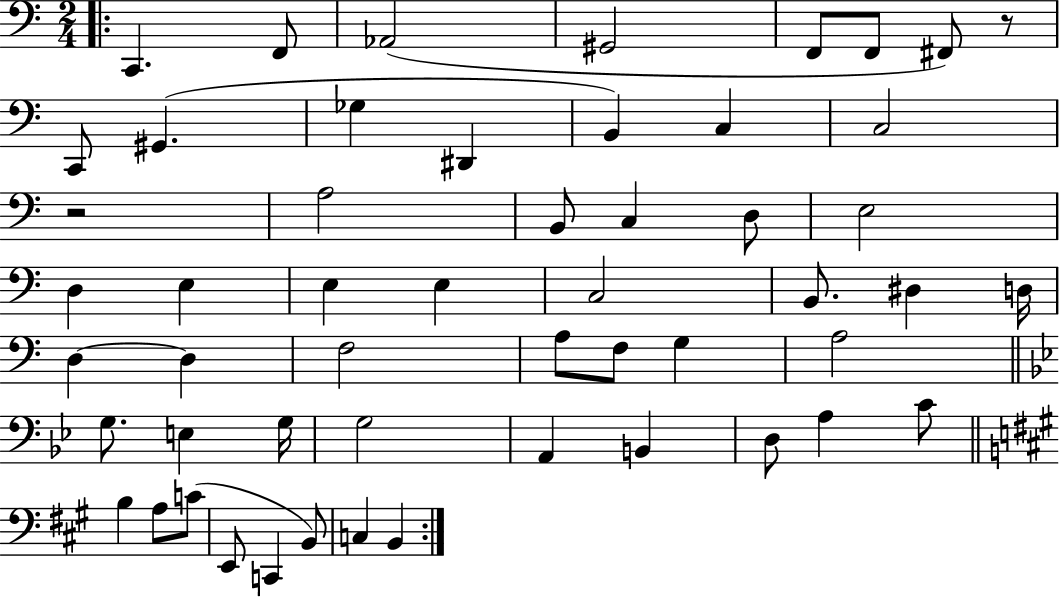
C2/q. F2/e Ab2/h G#2/h F2/e F2/e F#2/e R/e C2/e G#2/q. Gb3/q D#2/q B2/q C3/q C3/h R/h A3/h B2/e C3/q D3/e E3/h D3/q E3/q E3/q E3/q C3/h B2/e. D#3/q D3/s D3/q D3/q F3/h A3/e F3/e G3/q A3/h G3/e. E3/q G3/s G3/h A2/q B2/q D3/e A3/q C4/e B3/q A3/e C4/e E2/e C2/q B2/e C3/q B2/q